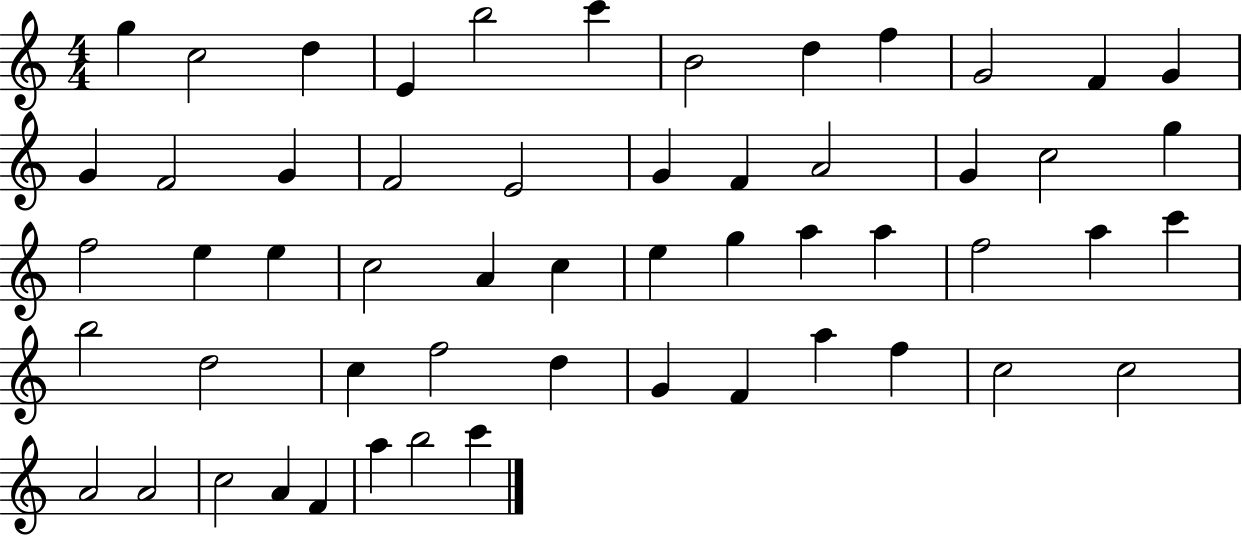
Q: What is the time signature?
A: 4/4